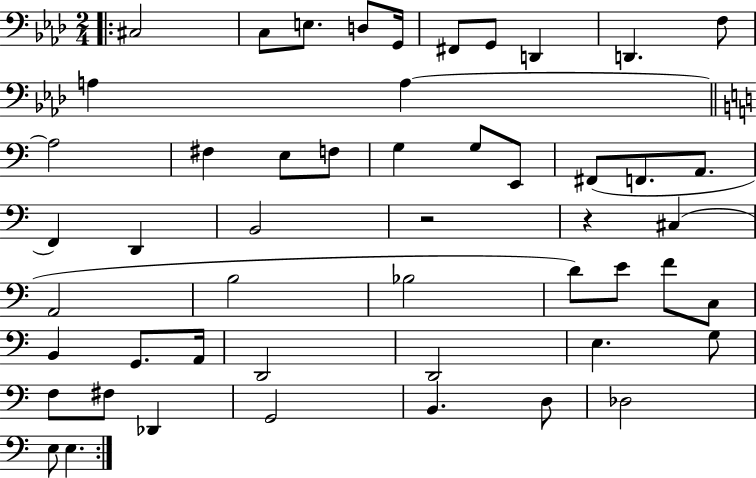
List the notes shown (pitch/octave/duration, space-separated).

C#3/h C3/e E3/e. D3/e G2/s F#2/e G2/e D2/q D2/q. F3/e A3/q A3/q A3/h F#3/q E3/e F3/e G3/q G3/e E2/e F#2/e F2/e. A2/e. F2/q D2/q B2/h R/h R/q C#3/q A2/h B3/h Bb3/h D4/e E4/e F4/e C3/e B2/q G2/e. A2/s D2/h D2/h E3/q. G3/e F3/e F#3/e Db2/q G2/h B2/q. D3/e Db3/h E3/e E3/q.